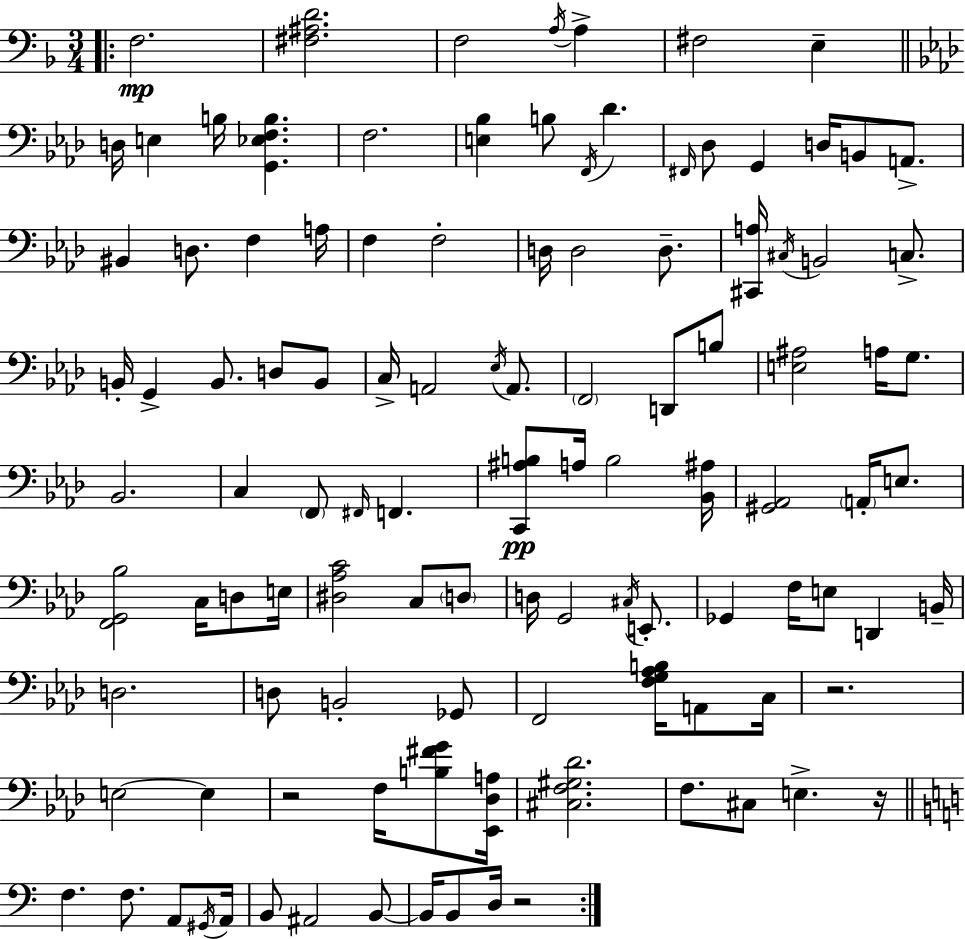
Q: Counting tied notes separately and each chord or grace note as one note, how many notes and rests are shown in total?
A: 110